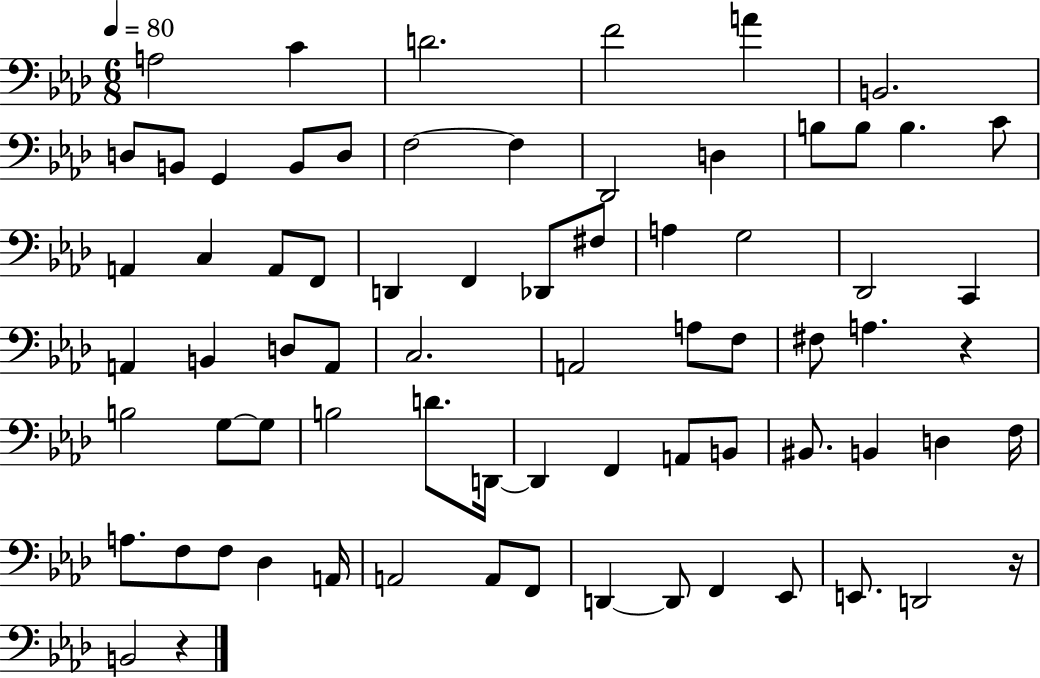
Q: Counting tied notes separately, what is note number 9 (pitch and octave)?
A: G2